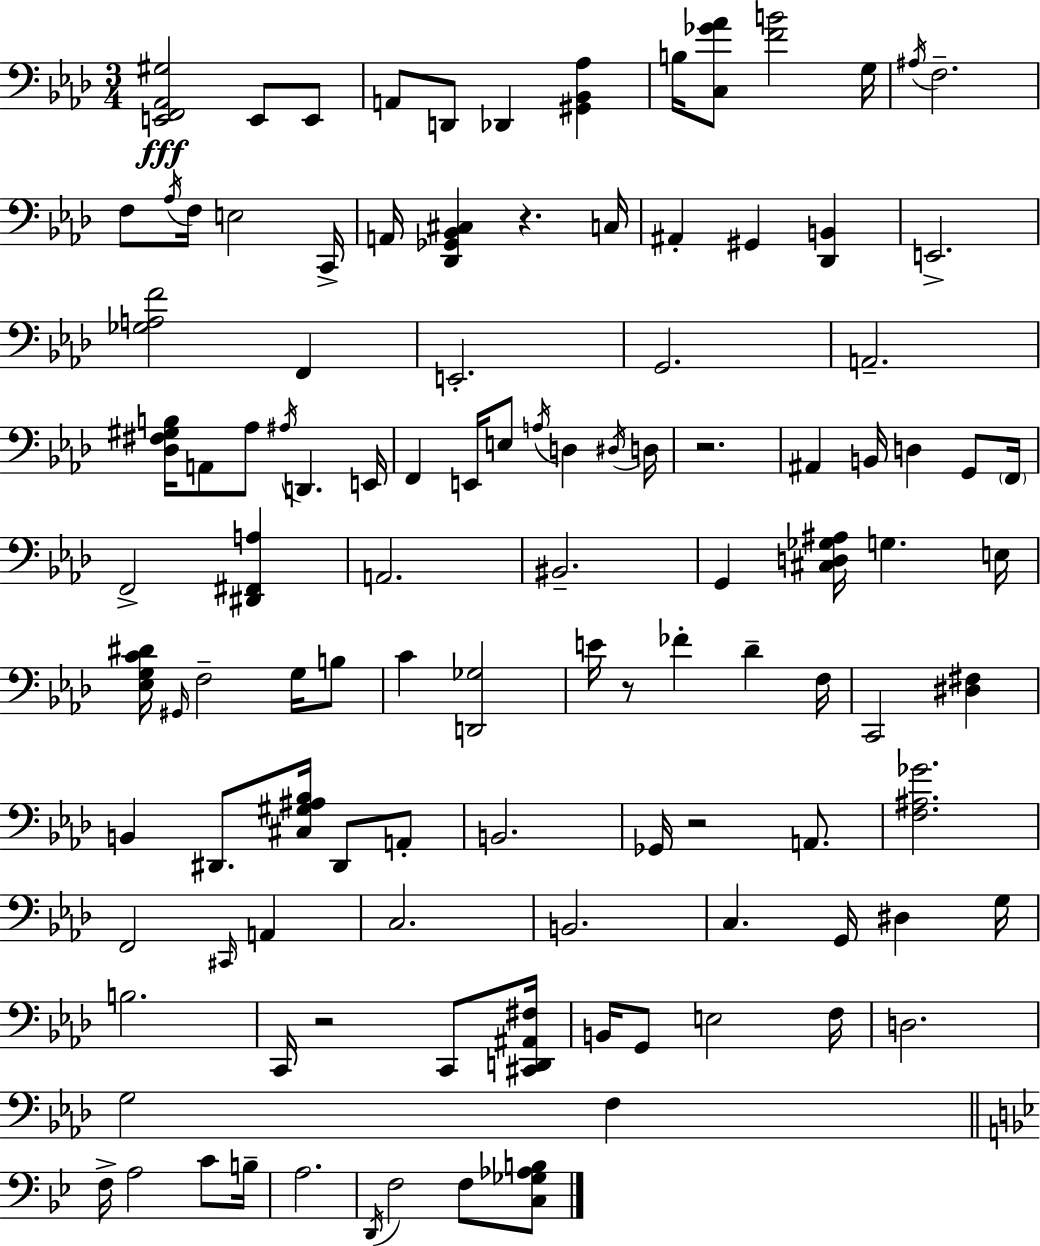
X:1
T:
M:3/4
L:1/8
K:Ab clef=bass
!fff![=E,,F,,A,,^G,]4 =E,, =E,, | =A,, =D,, _D,,2 [^G,,B,,_A,]2 | =B,/2 [C,_GA] [F=B]4 =G,/2 | {/^A,/2} !tenuto!F,6 |
F, {/A,/2} F,/2 =E,4 !accent!C,,/2 | =A,,/2 [D,,_G,,B,,^C,]2 z3 =C,/2 | .^A,,2 ^G,,2 [D,,=B,,]2 | !accent!=E,,6 |
[_G,=A,F]4 F,,2 | .=E,,6 | G,,6 | !tenuto!=A,,6 |
[D,^F,^G,=B,]/2 =A,, _A, {/^A,/2} =D,,3 =E,,/2 | F,,2 =E,,/2 =E, {/=A,/2} =D,2 {/^D,/2} =D,/2 | z6 | ^A,,2 =B,,/2 =D,2 G,, F,,/2 |
!accent!F,,4 [^D,,^F,,=A,]2 | =A,,6 | !tenuto!^B,,6 | G,,2 [^C,=D,_G,^A,]/2 =G,3 =E,/2 |
[E,G,C^D]/2 {^G,,/2} !tenuto!F,4 =G,/2 =B, | C2 [=D,,_G,]4 | =E/2 z ._F2 !tenuto!D2 =F,/2 | C,,4 [^D,^F,]2 |
=B,,2 ^D,,3/2 [^C,^G,^A,_B,]/2 ^D,, .=A,, | =B,,6 | _G,,/2 z4 =A,,3/2 | [F,^A,_G]6 |
F,,4 {^C,,/2} =A,,2 | C,6 | =B,,6 | C,3 G,,/2 ^D,2 G,/2 |
=B,6 | C,,/2 z4 C,, [^C,,=D,,^A,,^F,]/2 | =B,,/2 G,, =E,4 F,/2 | =D,6 |
G,4 F,2 ||
K:Bb clef=bass
!accent!F,/2 A,4 C !tenuto!=B,/2 | A,6 | {/D,,/2} F,4 F, [C,_G,_A,=B,] |]